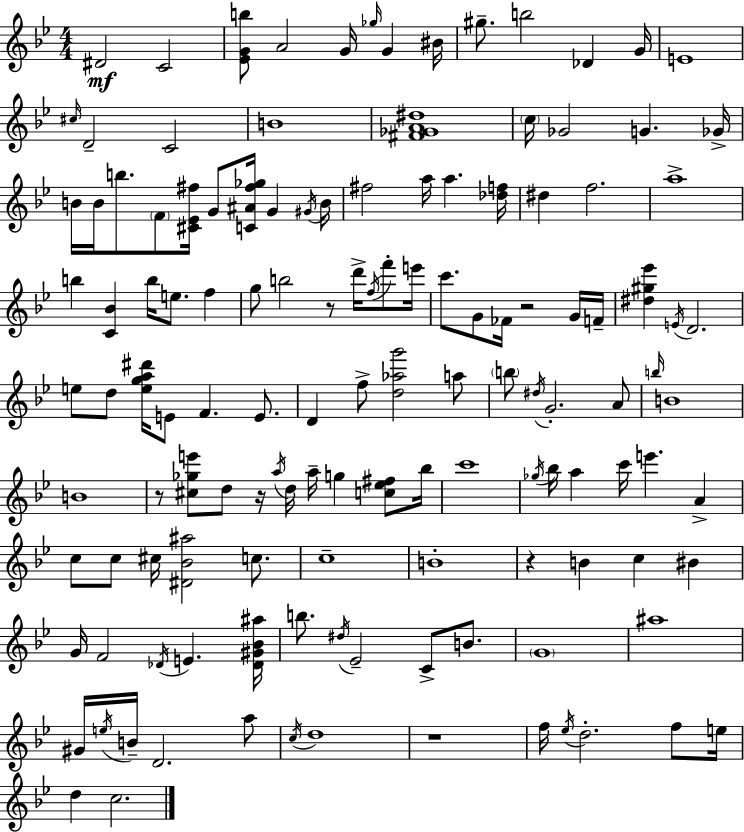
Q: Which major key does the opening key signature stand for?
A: Bb major